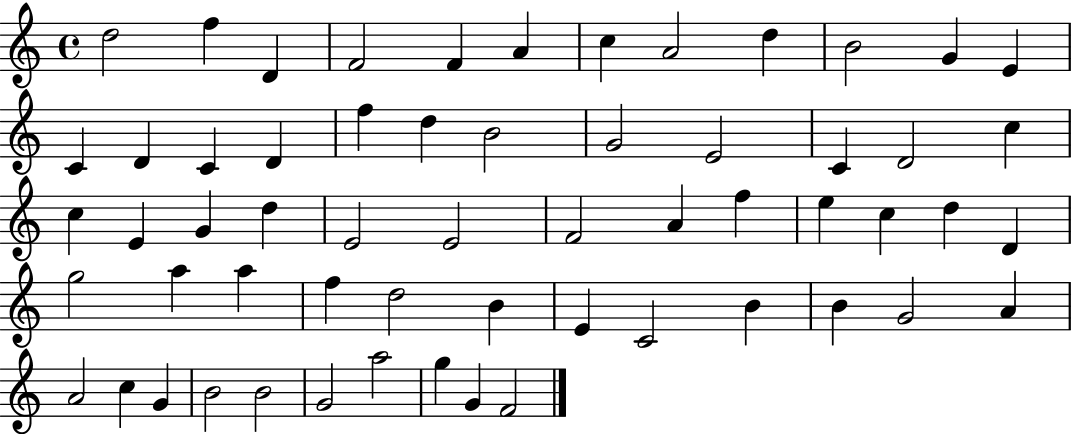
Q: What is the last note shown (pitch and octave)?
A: F4